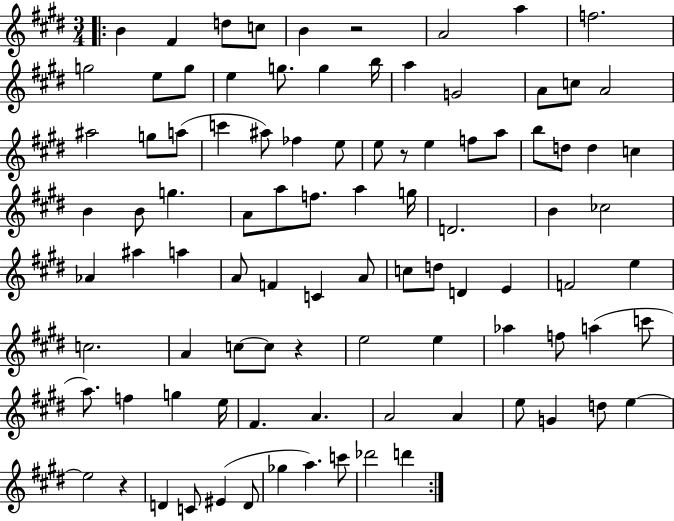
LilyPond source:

{
  \clef treble
  \numericTimeSignature
  \time 3/4
  \key e \major
  \repeat volta 2 { \bar ".|:" b'4 fis'4 d''8 c''8 | b'4 r2 | a'2 a''4 | f''2. | \break g''2 e''8 g''8 | e''4 g''8. g''4 b''16 | a''4 g'2 | a'8 c''8 a'2 | \break ais''2 g''8 a''8( | c'''4 ais''8) fes''4 e''8 | e''8 r8 e''4 f''8 a''8 | b''8 d''8 d''4 c''4 | \break b'4 b'8 g''4. | a'8 a''8 f''8. a''4 g''16 | d'2. | b'4 ces''2 | \break aes'4 ais''4 a''4 | a'8 f'4 c'4 a'8 | c''8 d''8 d'4 e'4 | f'2 e''4 | \break c''2. | a'4 c''8~ c''8 r4 | e''2 e''4 | aes''4 f''8 a''4( c'''8 | \break a''8.) f''4 g''4 e''16 | fis'4. a'4. | a'2 a'4 | e''8 g'4 d''8 e''4~ | \break e''2 r4 | d'4 c'8 eis'4( d'8 | ges''4 a''4.) c'''8 | des'''2 d'''4 | \break }
}